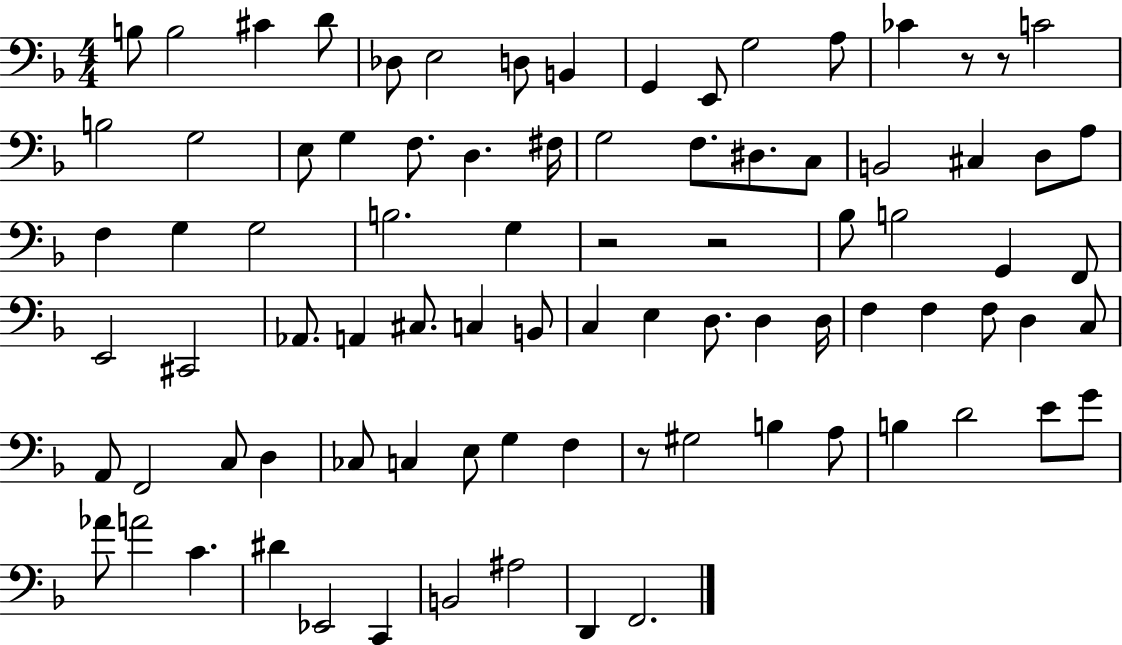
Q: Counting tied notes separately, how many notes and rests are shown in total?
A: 86